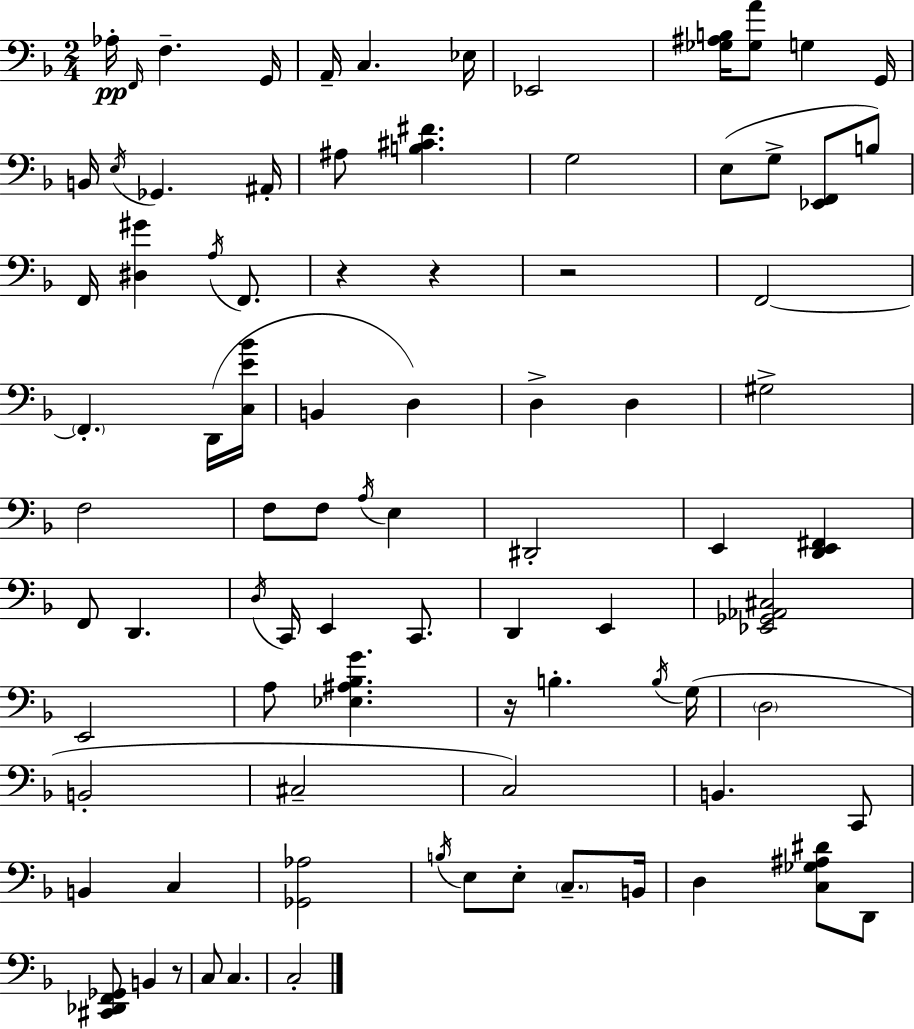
Ab3/s {F2/s} F3/q. G2/s A2/s C3/q. Eb3/s Eb2/h [Gb3,A#3,B3]/s [Gb3,A4]/e G3/q G2/s B2/s {E3/s} Gb2/q. A#2/s A#3/e [B3,C#4,F#4]/q. G3/h E3/e G3/e [Eb2,F2]/e B3/e F2/s [D#3,G#4]/q {A3/s} F2/e. R/q R/q R/h F2/h F2/q. D2/s [C3,E4,Bb4]/s B2/q D3/q D3/q D3/q G#3/h F3/h F3/e F3/e {A3/s} E3/q D#2/h E2/q [D2,E2,F#2]/q F2/e D2/q. {D3/s} C2/s E2/q C2/e. D2/q E2/q [Eb2,Gb2,Ab2,C#3]/h E2/h A3/e [Eb3,A#3,Bb3,G4]/q. R/s B3/q. {B3/s} G3/s D3/h B2/h C#3/h C3/h B2/q. C2/e B2/q C3/q [Gb2,Ab3]/h {B3/s} E3/e E3/e C3/e. B2/s D3/q [C3,Gb3,A#3,D#4]/e D2/e [C#2,Db2,F2,Gb2]/e B2/q R/e C3/e C3/q. C3/h